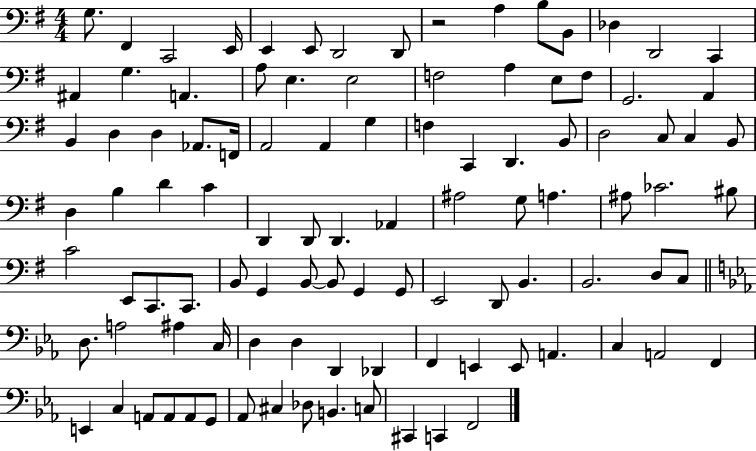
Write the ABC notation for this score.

X:1
T:
M:4/4
L:1/8
K:G clef=bass
G,3/2 F,,2 C,,4 E,,/2 | E,,2 E,, D,,4 D,, | z4 A,2 B, B,, | _D,2 =D,,4 C,,2 |
^A,,2 G,3 =A,,3 | A, E,3 E,4 | =F,4 A,2 E, =F, | G,,6 A,,2 |
B,,2 D,2 D,2 _A,,3/2 =F,,/2 | A,,4 A,,2 G,2 | =F,2 C,,2 D,,3 B,, | D,4 C, C,2 B,, |
D,2 B,2 D2 C2 | D,,2 D,, D,,3 _A,,2 | ^A,4 G, =A,3 | ^A, _C6 ^B, |
C4 E,, C,,3/2 C,,3/2 | B,, G,,2 B,,- B,, G,,2 G,, | E,,4 D,, B,,3 | B,,6 D, C, ||
K:Eb clef=bass
D,3/2 =A,4 ^A,2 C,/2 | D,2 D,2 D,,2 _D,,2 | F,,2 =E,,2 =E,, =A,,3 | C,2 =A,,4 F,,2 |
=E,,2 C,2 =A,, =A,, =A,, G,, | A,, ^C,2 _D, =B,,3 =C, | ^C,,2 =C,,2 F,,4 |]